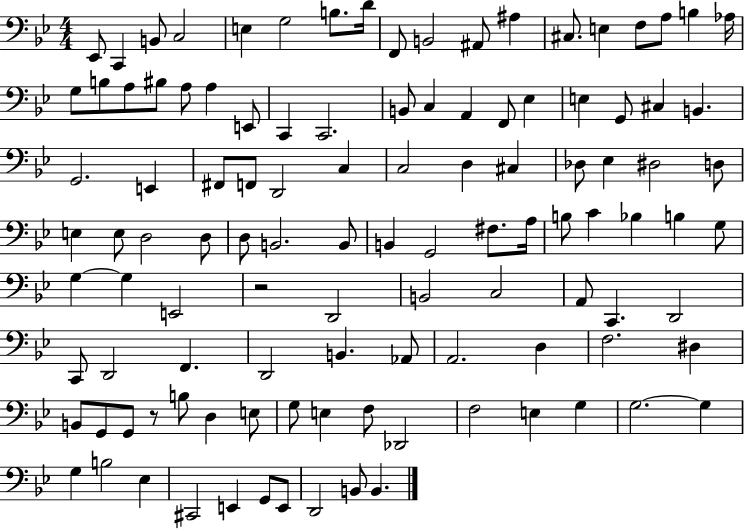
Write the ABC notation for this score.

X:1
T:
M:4/4
L:1/8
K:Bb clef=bass
E,, C,,2 =B,, C,4 | =E,2 G,4 =B,3/2 D/2 | F,, =B,,4 ^A,, ^A,2 | ^C,3/2 =E,2 F, A, =B,2 _A,/2 |
G, =B, A, ^B, A, A,2 =E,, | C,,2 C,,6 | =B,, C,2 A,,2 F,, E,2 | =E,2 G,, ^C,2 =B,,3 |
G,,6 =E,,2 | ^F,, =F,, D,,4 C,2 | C,4 D,2 ^C,2 | _D, E,2 ^D,4 =D, |
=E,2 =E, D,4 D, | D, =B,,6 =B,, | =B,,2 G,,4 ^F,3/2 A,/2 | =B, C2 _B,2 =B,2 G, |
G,2- G,2 =E,,4 | z4 D,,4 | =B,,4 C,4 | A,, C,,3 D,,4 |
C,, D,,4 F,,3 | D,,4 =B,,3 _A,, | A,,6 D,2 | F,6 ^D,2 |
=B,, G,, G,, z =B, D,2 =E, | G, =E,2 F, _D,,4 | F,4 =E,2 G,2 | G,6- G,2 |
G,2 =B,4 E,2 | ^C,,4 =E,,2 G,, =E,, | D,,4 =B,, =B,,3 |]